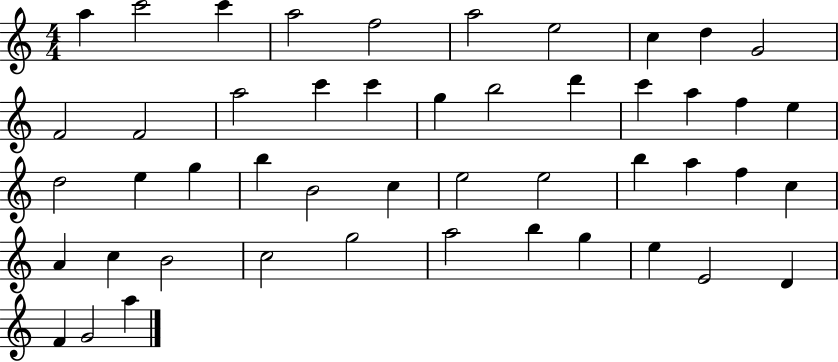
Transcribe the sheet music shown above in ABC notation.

X:1
T:
M:4/4
L:1/8
K:C
a2 c'4 c'2 | a4 f4 | a4 e4 | c2 d2 G4 |
F4 F4 | a4 c'2 c'2 | g2 b4 d'2 | c'2 a2 f2 e2 |
d4 e2 g2 | b2 B4 c2 | e4 e4 | b2 a2 f2 c2 |
A2 c2 B4 | c4 g4 | a4 b2 g2 | e2 E4 D2 |
F2 G4 a2 |]